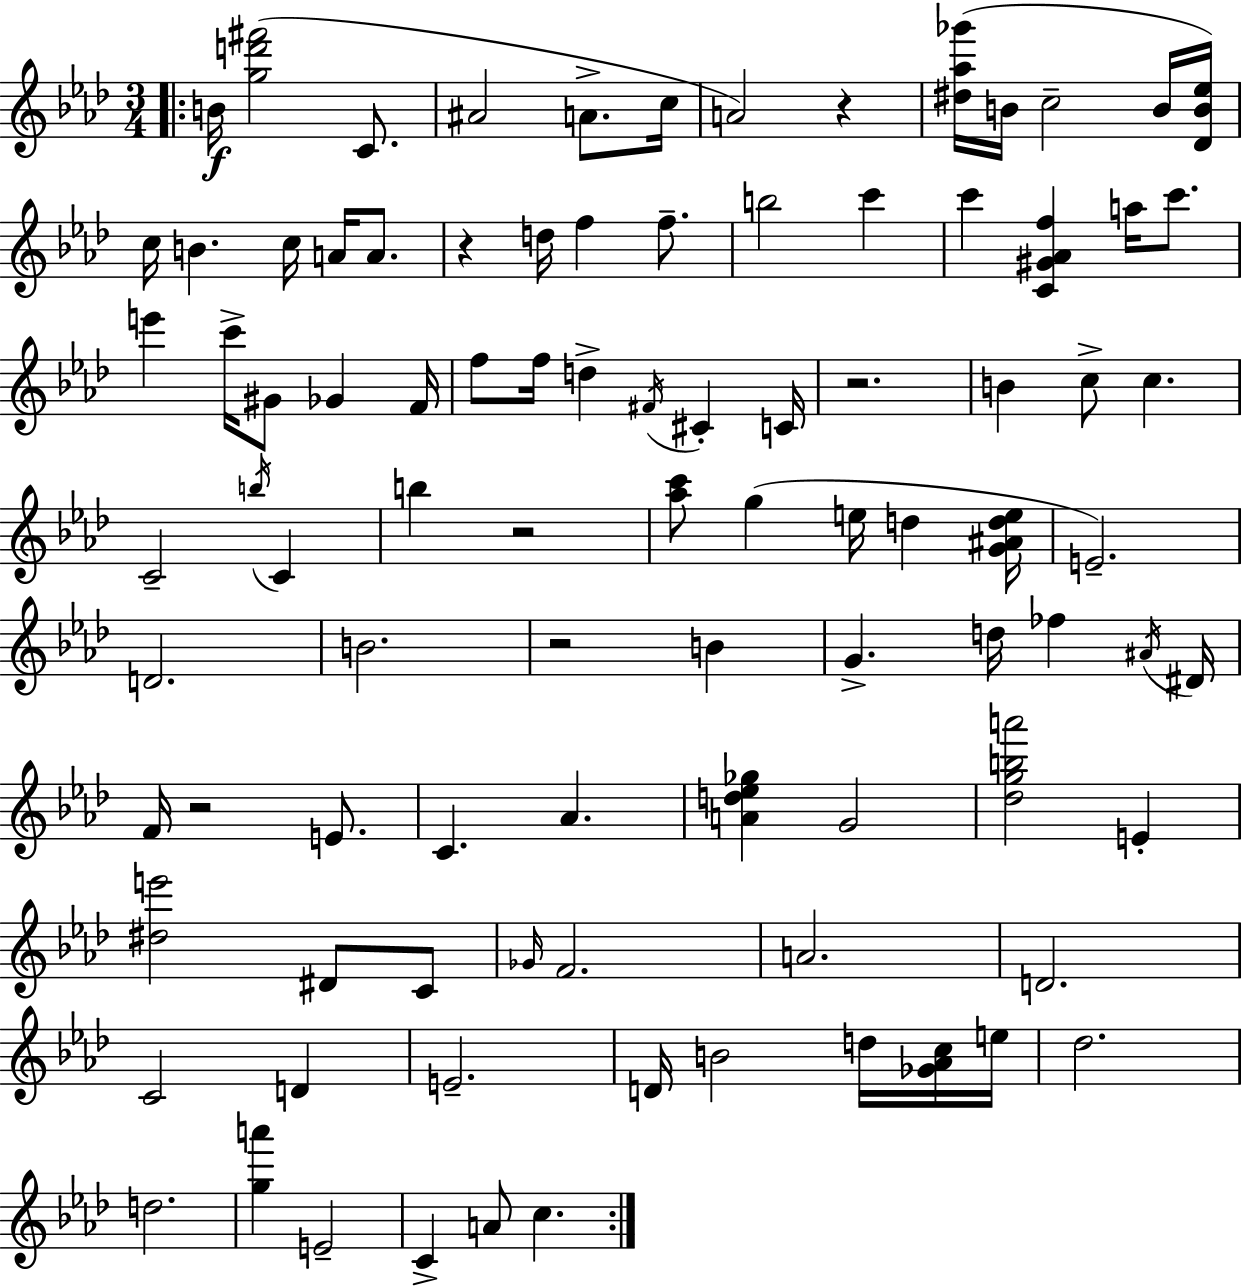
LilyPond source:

{
  \clef treble
  \numericTimeSignature
  \time 3/4
  \key aes \major
  \repeat volta 2 { \bar ".|:" b'16\f <g'' d''' fis'''>2( c'8. | ais'2 a'8.-> c''16 | a'2) r4 | <dis'' aes'' ges'''>16( b'16 c''2-- b'16 <des' b' ees''>16) | \break c''16 b'4. c''16 a'16 a'8. | r4 d''16 f''4 f''8.-- | b''2 c'''4 | c'''4 <c' gis' aes' f''>4 a''16 c'''8. | \break e'''4 c'''16-> gis'8 ges'4 f'16 | f''8 f''16 d''4-> \acciaccatura { fis'16 } cis'4-. c'16 | r2. | b'4 c''8-> c''4. | \break c'2-- \acciaccatura { b''16 } c'4 | b''4 r2 | <aes'' c'''>8 g''4( e''16 d''4 <g' ais' d'' e''>16 | e'2.--) | \break d'2. | b'2. | r2 b'4 | g'4.-> d''16 fes''4 \acciaccatura { ais'16 } dis'16 | \break f'16 r2 e'8. | c'4. aes'4. | <a' d'' ees'' ges''>4 g'2 | <des'' g'' b'' a'''>2 e'4-. | \break <dis'' e'''>2 dis'8 c'8 | \grace { ges'16 } f'2. | a'2. | d'2. | \break c'2 d'4 | e'2.-- | d'16 b'2 d''16 <ges' aes' c''>16 e''16 | des''2. | \break d''2. | <g'' a'''>4 e'2-- | c'4-> a'8 c''4. | }
}